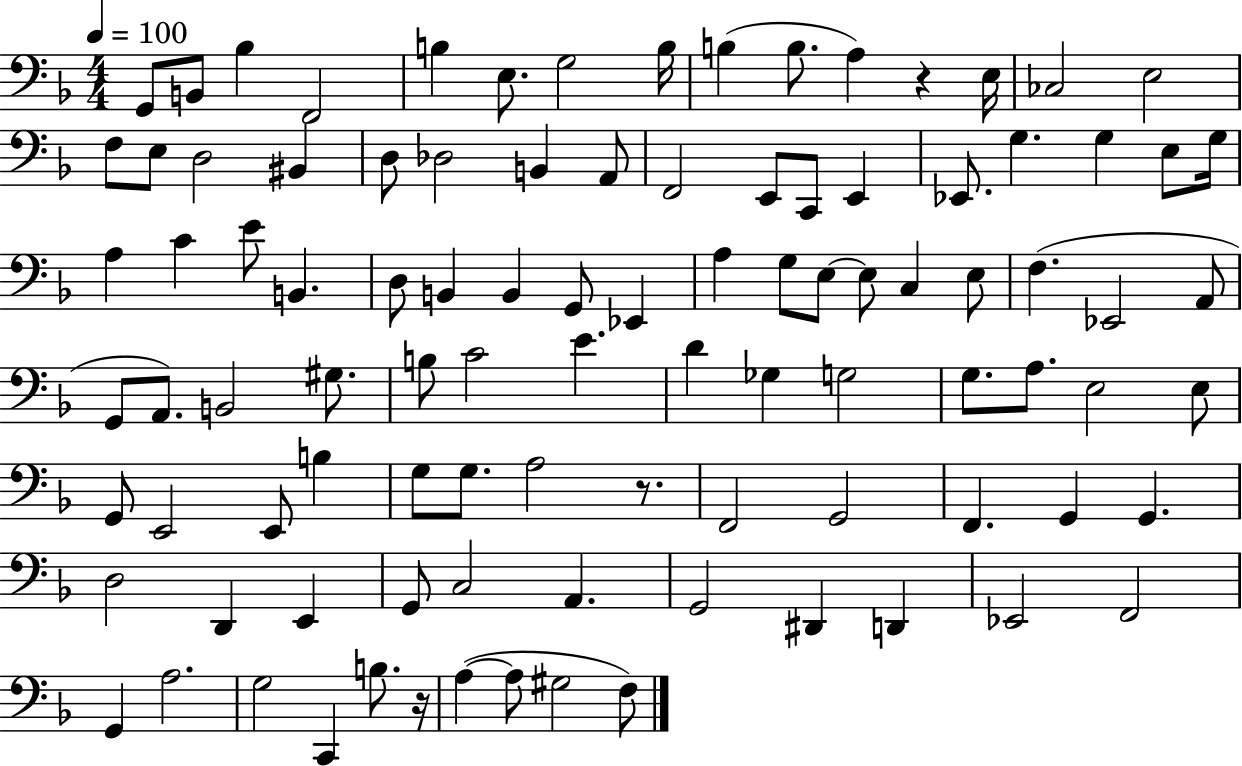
X:1
T:
M:4/4
L:1/8
Q:1/4=100
K:F clef=bass
G,, =B,, _B,2 F,,4 | =B,2 E,3/2 G,4 =B,/2 | (=B,2 =B,3/2 A,2) z2 E,/2 | _C,4 E,4 |
F, E, D,4 ^B,,2 | D, _D,4 =B,,2 A,, | F,,4 E,, C,, E,,2 | _E,,3/2 G,3 G,2 =E, G,/2 |
A,2 C2 E =B,,3 | D, =B,,2 =B,,2 G,, _E,,2 | A,2 G, E,- E, C,2 E, | (F,3 _E,,4 A,, |
G,, A,,3/2) =B,,4 ^G,3/2 | =B, C4 E3 | D2 _G,2 =G,4 | G,3/2 A,3/2 E,4 E, |
G,, E,,4 E,, =B,2 | G, G,3/2 A,4 z3/2 | F,,4 G,,4 | F,,3 G,,2 G,,3 |
D,4 D,,2 E,,2 | G,, C,4 A,,3 | G,,4 ^D,,2 =D,,2 | _E,,4 F,,4 |
G,,2 A,6 | G,4 C,,2 =B,3/2 z/2 | (A,2- A, ^G,4 F,) |]